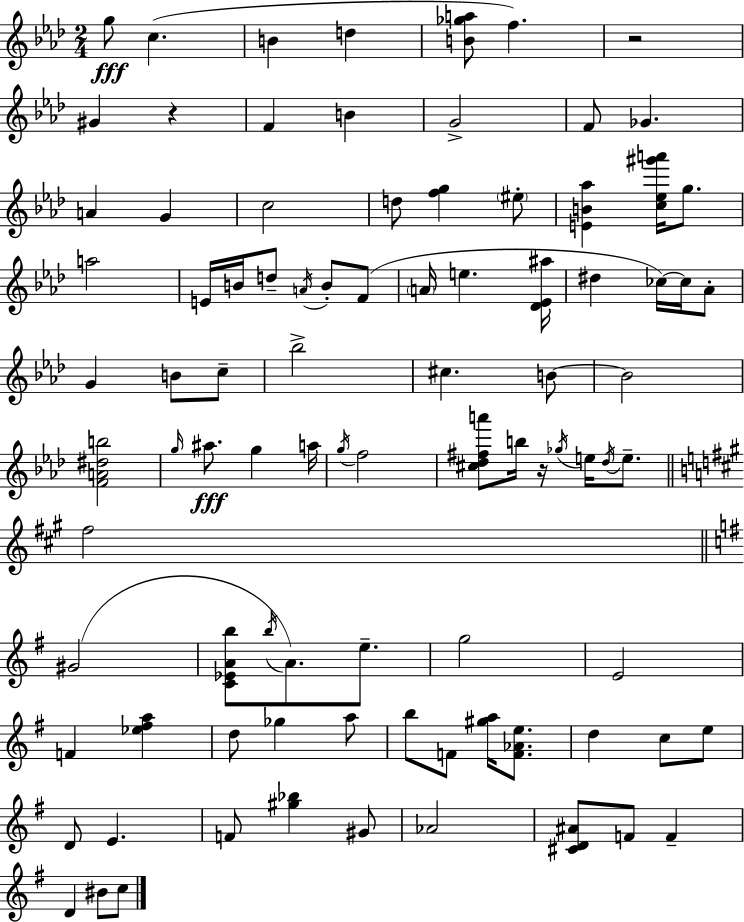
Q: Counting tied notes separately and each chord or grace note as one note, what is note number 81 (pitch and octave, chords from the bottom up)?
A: Ab4